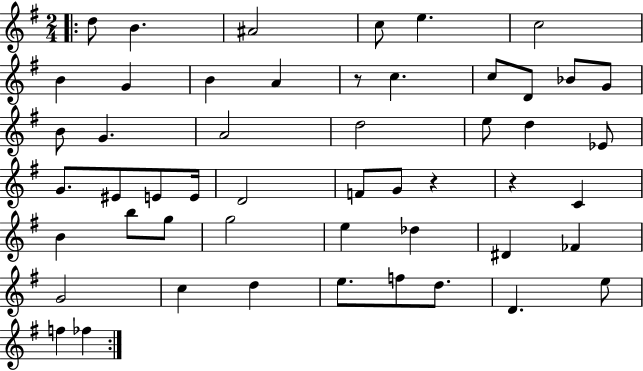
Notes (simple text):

D5/e B4/q. A#4/h C5/e E5/q. C5/h B4/q G4/q B4/q A4/q R/e C5/q. C5/e D4/e Bb4/e G4/e B4/e G4/q. A4/h D5/h E5/e D5/q Eb4/e G4/e. E#4/e E4/e E4/s D4/h F4/e G4/e R/q R/q C4/q B4/q B5/e G5/e G5/h E5/q Db5/q D#4/q Fb4/q G4/h C5/q D5/q E5/e. F5/e D5/e. D4/q. E5/e F5/q Fb5/q